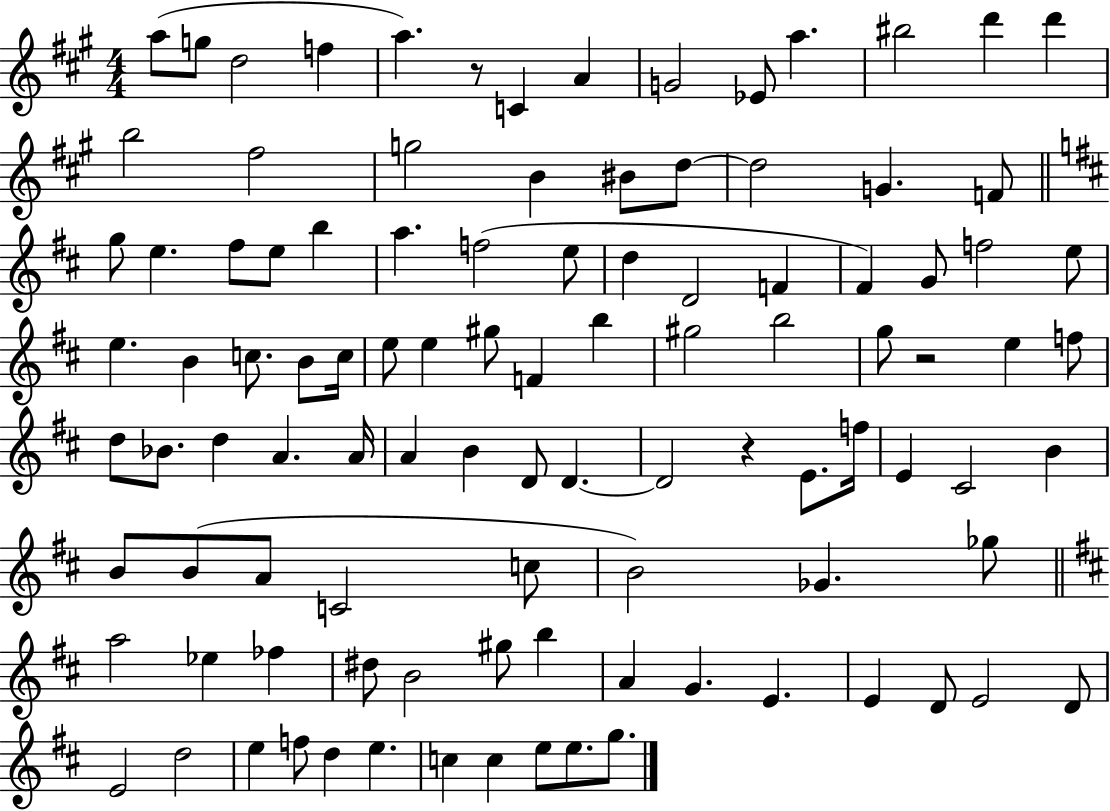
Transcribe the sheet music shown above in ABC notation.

X:1
T:
M:4/4
L:1/8
K:A
(a =g d4 =f2 | a3) z =C2 A2 | =G4 _E a3 | ^b4 d'2 d'2 |
b4 f4 | =g4 B2 ^B d- | d4 =G3 =F ||
K:D
g e3 f e b2 | a3 (=f4 e | d2 D4 =F2 | F2) G =f4 e |
e3 B2 =c3/2 B =c/2 | e e2 ^g =F2 b2 | ^g4 b4 | g z4 e2 =f |
d _B3/2 d2 A3 A/2 | A2 B2 D D3- | D4 z2 E3/2 =f/2 | E2 C4 B2 |
B (B A =C4 =c | B4) _G3 _g ||
K:D
a4 _e2 _f2 | ^d B4 ^g b2 | A2 G3 E3 | E2 D E4 D |
E4 d4 | e2 =f d2 e3 | =c2 =c2 e e3/2 g3/2 |]